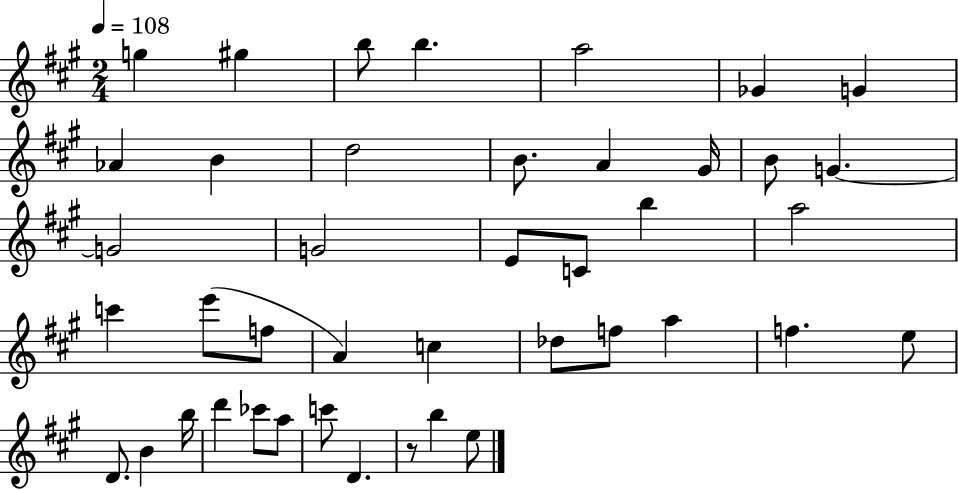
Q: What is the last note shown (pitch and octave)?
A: E5